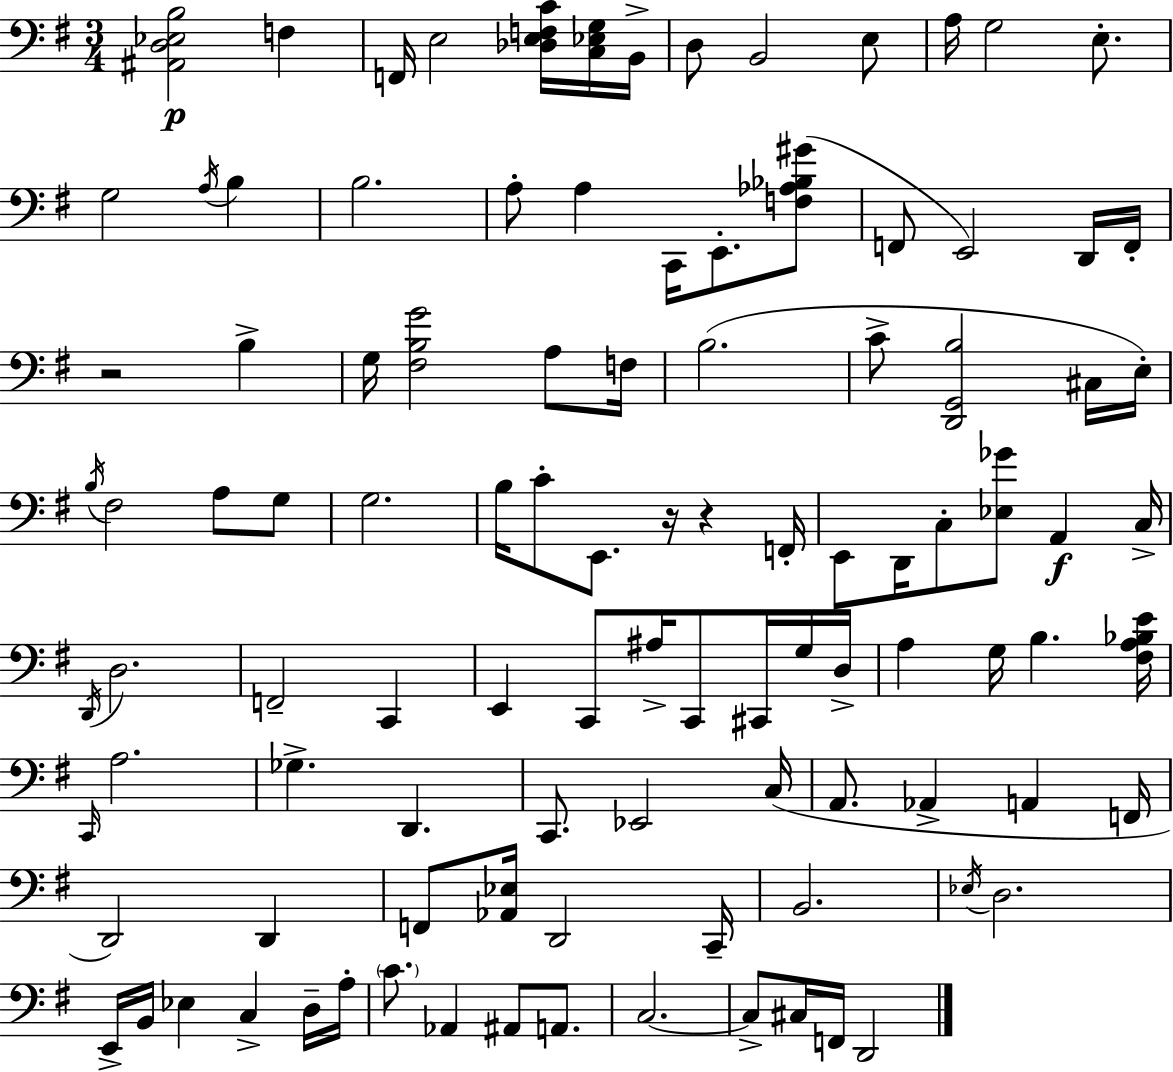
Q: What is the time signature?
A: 3/4